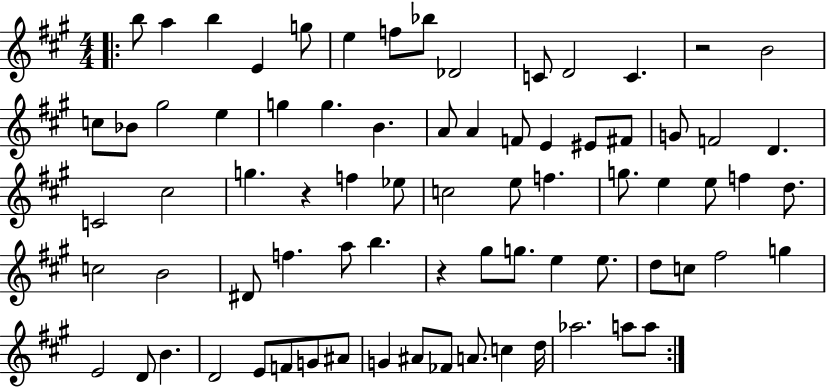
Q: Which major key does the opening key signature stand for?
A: A major